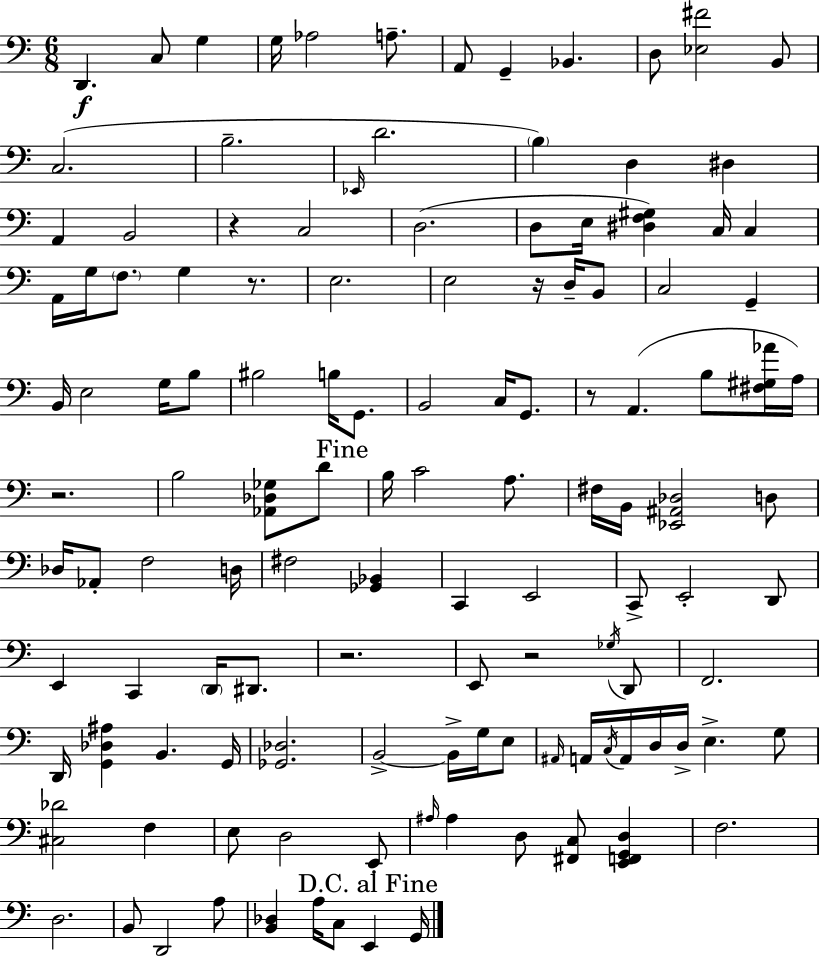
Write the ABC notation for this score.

X:1
T:
M:6/8
L:1/8
K:C clef=bass
!f!D,,3 C, G,2 | G,/2 _A,4 !tenuto!=A,3/2 | A,, !tenuto!G,,2 _B,,3 | D, [_E,^F]4 B,, |
(C,6 | !tenuto!B,6 | {_E,,/2} D6 | B,2) D,2 ^D,2 |
A,,2 B,,4 | z2 C,4 | (D,6 | D, E,/2 [^D,F,^G,]2) C,/2 C,2 |
A,,/2 G,/2 F,3/2 G,2 z3/2 | E,6 | E,4 z/2 !tenuto!D,/2 B,, | C,4 !tenuto!G,,2 |
B,,/2 E,4 G,/2 B, | ^B,4 =B,/2 G,,3/2 | B,,4 C,/2 G,,3/2 | z (A,,3 B, [^F,^G,_A]/2 =A,/2) |
z6 | B,4 [_A,,_D,_G,] =D "^Fine"| B,/2 C4 A,3/2 | ^F,/2 B,,/2 [_E,,^A,,_D,]4 =D, |
_D,/2 ._A,, F,4 =D,/2 | ^F,4 [_G,,_B,,]2 | C,,2 E,,4 | !accent!C,, .E,,4 D,, |
E,,2 C,,2 D,,/2 ^D,,3/2 | z6 | E,, z4 {/_G,/2} D,, | F,,6 |
D,,/2 [G,,_D,^A,]2 B,,3 G,,/2 | [_G,,_D,]6 | !accent!B,,4- !accent!B,,/2 G,/2 E, | {^A,,/2} =A,,/2 {/C,/2} =A,,/2 D,/2 !accent!D,/2 !accent!E,3 G, |
[^C,_D]4 F,2 | E, D,4 .E,, | {^A,/2} ^A,2 D, [^F,,C,] [E,,=F,,G,,D,]2 | F,6 |
D,6 | B,, D,,4 A, | [B,,_D,]2 A,/2 C, E,,2 G,,/2 "^D.C. al Fine"|]